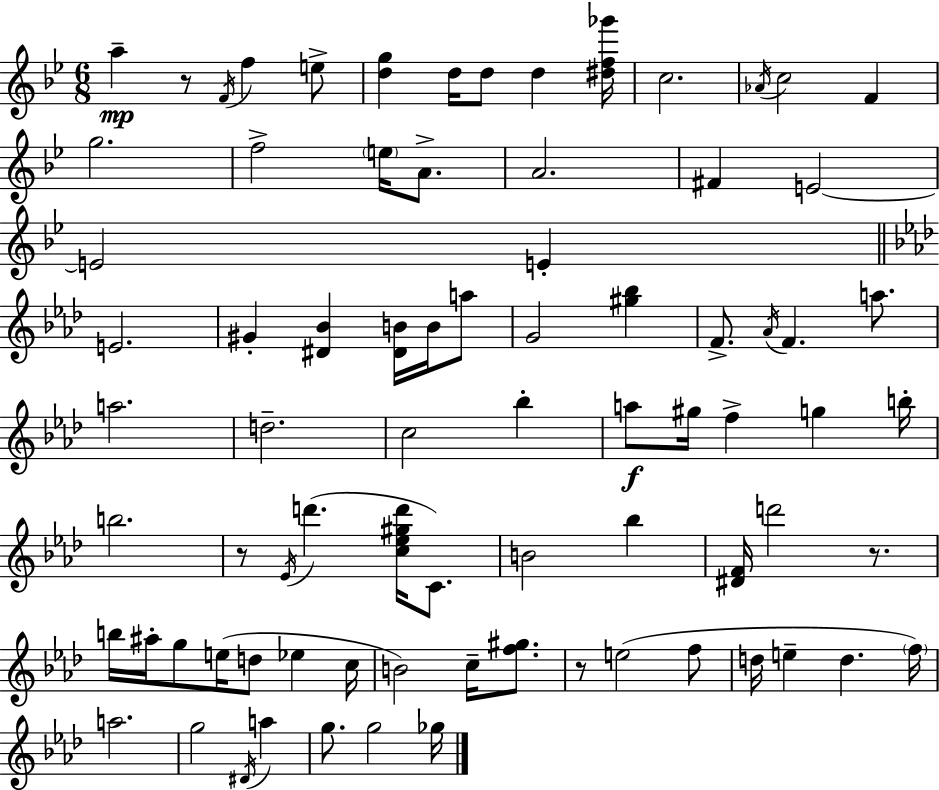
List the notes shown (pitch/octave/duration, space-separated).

A5/q R/e {F4/s} F5/q E5/e [D5,G5]/q D5/s D5/e D5/q [D#5,F5,Gb6]/s C5/h. {Ab4/s} C5/h F4/q G5/h. F5/h E5/s A4/e. A4/h. F#4/q E4/h E4/h E4/q E4/h. G#4/q [D#4,Bb4]/q [D#4,B4]/s B4/s A5/e G4/h [G#5,Bb5]/q F4/e. {Ab4/s} F4/q. A5/e. A5/h. D5/h. C5/h Bb5/q A5/e G#5/s F5/q G5/q B5/s B5/h. R/e {Eb4/s} D6/q. [C5,Eb5,G#5,D6]/s C4/e. B4/h Bb5/q [D#4,F4]/s D6/h R/e. B5/s A#5/s G5/e E5/s D5/e Eb5/q C5/s B4/h C5/s [F5,G#5]/e. R/e E5/h F5/e D5/s E5/q D5/q. F5/s A5/h. G5/h {D#4/s} A5/q G5/e. G5/h Gb5/s